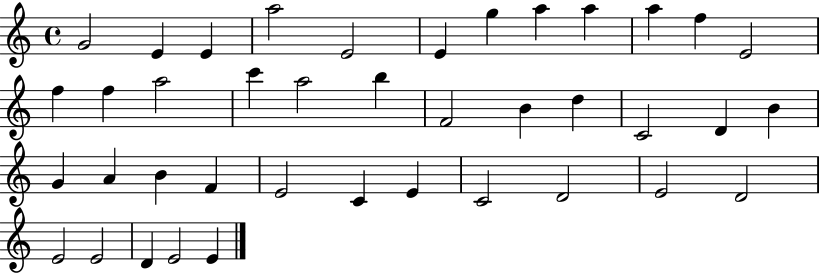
X:1
T:
M:C
L:1/8
K:C
G4 E2 E2 | a4 E4 | E2 g2 a2 a2 | a2 f2 E4 |
f2 f2 a4 | c'2 a4 b2 | F4 B2 d2 | C4 D2 B2 |
G2 A2 B2 F2 | E4 C2 E2 | C4 D4 | E4 D4 |
E4 E4 | D2 E4 E2 |]